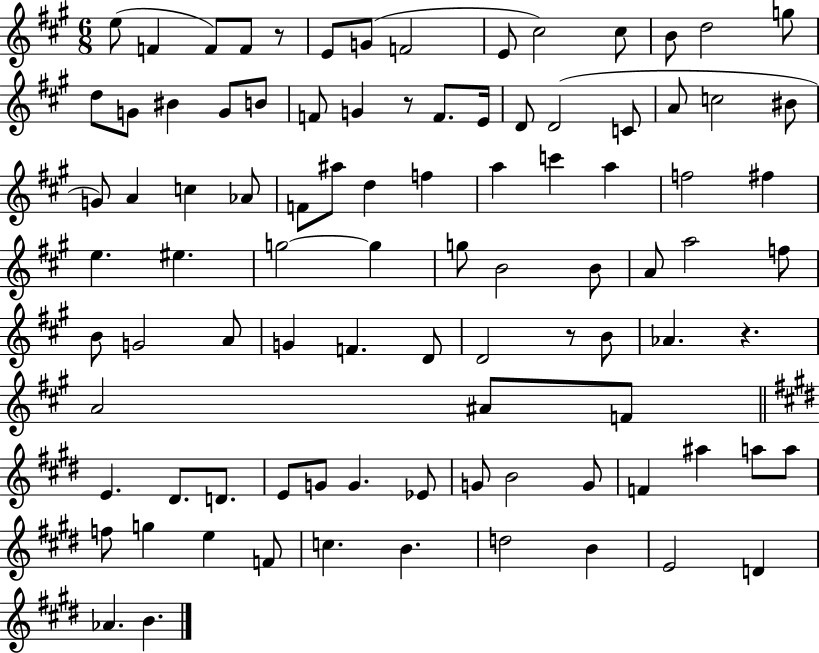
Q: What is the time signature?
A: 6/8